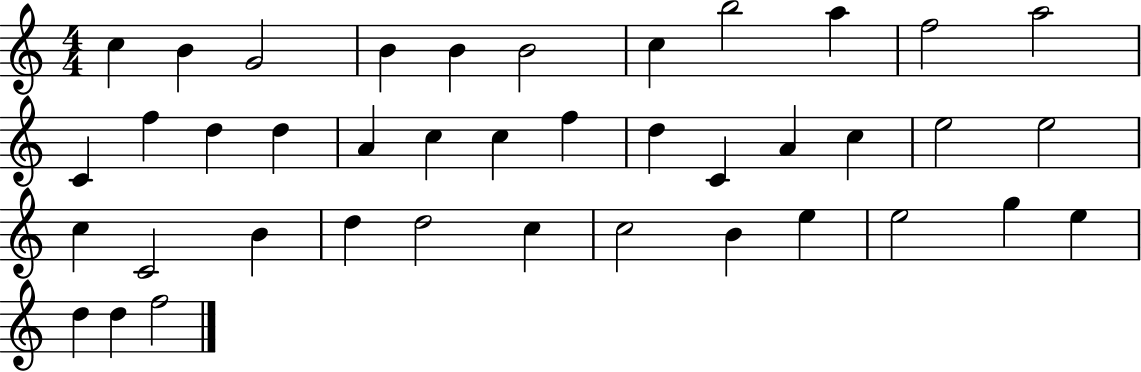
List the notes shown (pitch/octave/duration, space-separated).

C5/q B4/q G4/h B4/q B4/q B4/h C5/q B5/h A5/q F5/h A5/h C4/q F5/q D5/q D5/q A4/q C5/q C5/q F5/q D5/q C4/q A4/q C5/q E5/h E5/h C5/q C4/h B4/q D5/q D5/h C5/q C5/h B4/q E5/q E5/h G5/q E5/q D5/q D5/q F5/h